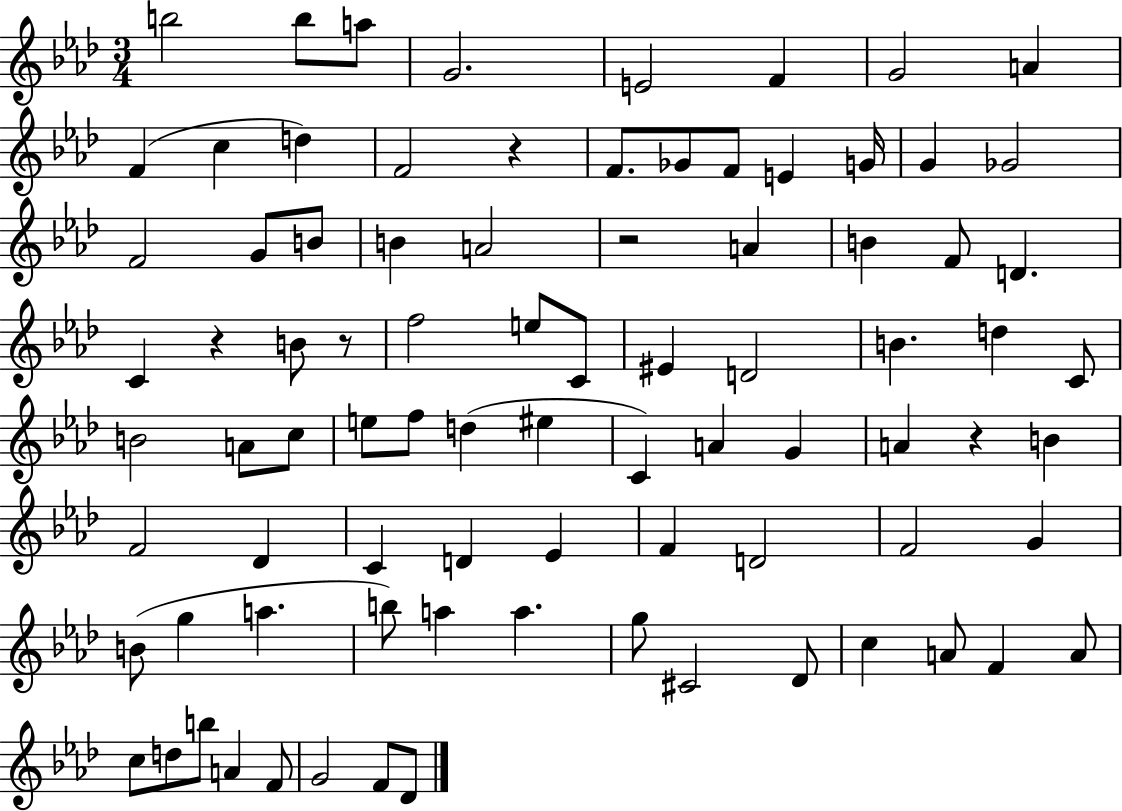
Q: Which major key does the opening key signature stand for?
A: Ab major